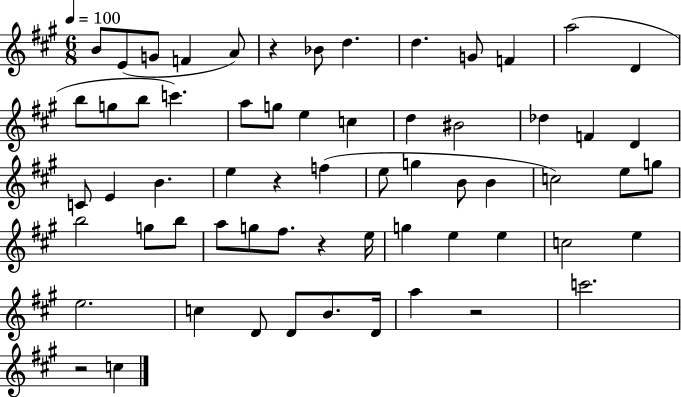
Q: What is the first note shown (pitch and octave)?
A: B4